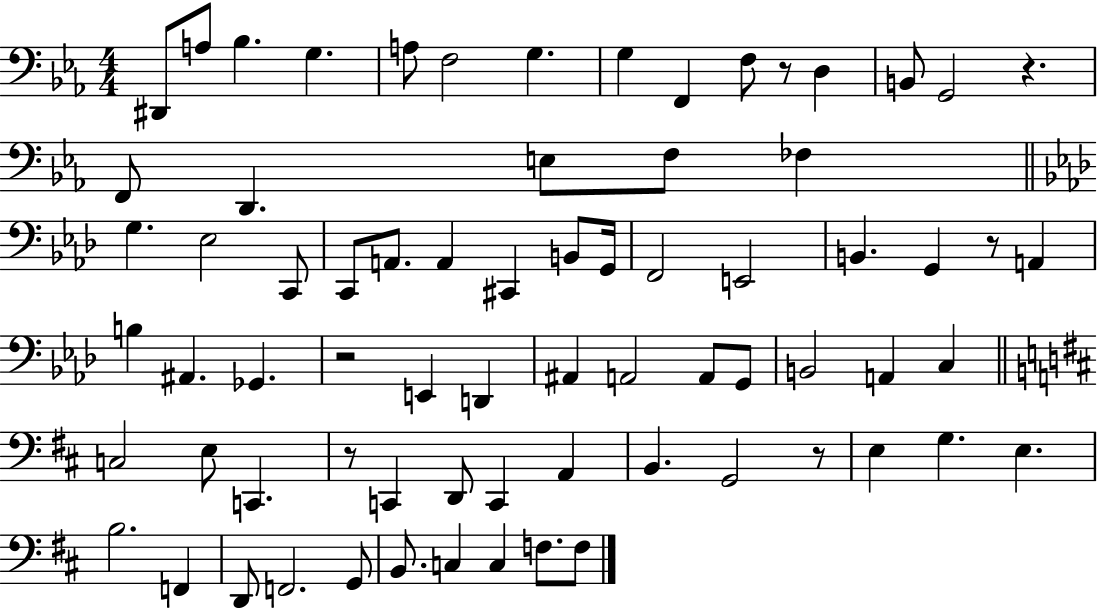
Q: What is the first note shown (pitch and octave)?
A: D#2